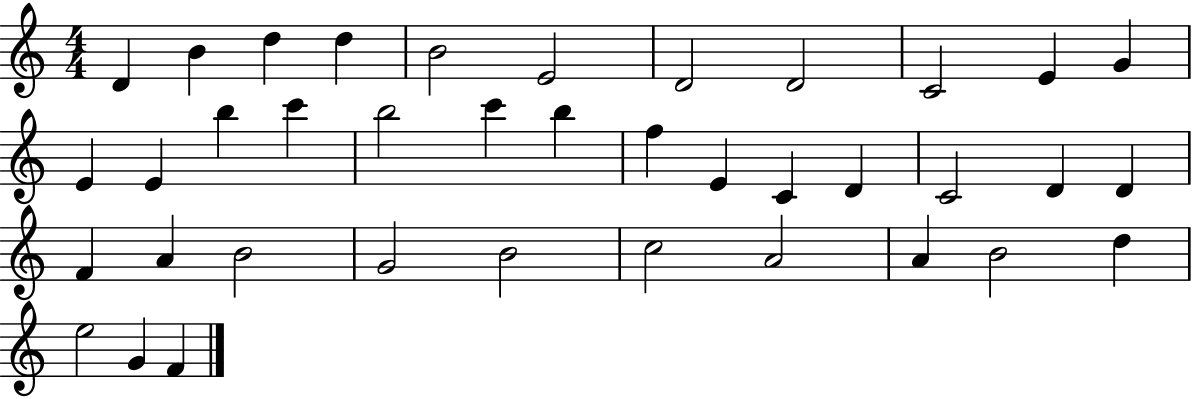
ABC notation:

X:1
T:
M:4/4
L:1/8
K:C
D2 B2 d2 d2 | B4 E4 | D4 D4 | C4 E2 G2 |
E2 E2 b2 c'2 | b4 c'2 b2 | f2 E2 C2 D2 | C4 D2 D2 |
F2 A2 B4 | G4 B4 | c4 A4 | A2 B4 d2 |
e4 G2 F2 |]